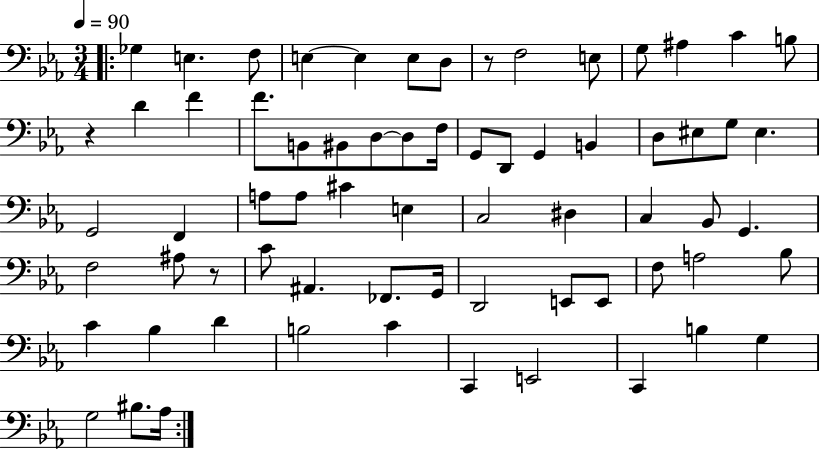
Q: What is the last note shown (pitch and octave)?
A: Ab3